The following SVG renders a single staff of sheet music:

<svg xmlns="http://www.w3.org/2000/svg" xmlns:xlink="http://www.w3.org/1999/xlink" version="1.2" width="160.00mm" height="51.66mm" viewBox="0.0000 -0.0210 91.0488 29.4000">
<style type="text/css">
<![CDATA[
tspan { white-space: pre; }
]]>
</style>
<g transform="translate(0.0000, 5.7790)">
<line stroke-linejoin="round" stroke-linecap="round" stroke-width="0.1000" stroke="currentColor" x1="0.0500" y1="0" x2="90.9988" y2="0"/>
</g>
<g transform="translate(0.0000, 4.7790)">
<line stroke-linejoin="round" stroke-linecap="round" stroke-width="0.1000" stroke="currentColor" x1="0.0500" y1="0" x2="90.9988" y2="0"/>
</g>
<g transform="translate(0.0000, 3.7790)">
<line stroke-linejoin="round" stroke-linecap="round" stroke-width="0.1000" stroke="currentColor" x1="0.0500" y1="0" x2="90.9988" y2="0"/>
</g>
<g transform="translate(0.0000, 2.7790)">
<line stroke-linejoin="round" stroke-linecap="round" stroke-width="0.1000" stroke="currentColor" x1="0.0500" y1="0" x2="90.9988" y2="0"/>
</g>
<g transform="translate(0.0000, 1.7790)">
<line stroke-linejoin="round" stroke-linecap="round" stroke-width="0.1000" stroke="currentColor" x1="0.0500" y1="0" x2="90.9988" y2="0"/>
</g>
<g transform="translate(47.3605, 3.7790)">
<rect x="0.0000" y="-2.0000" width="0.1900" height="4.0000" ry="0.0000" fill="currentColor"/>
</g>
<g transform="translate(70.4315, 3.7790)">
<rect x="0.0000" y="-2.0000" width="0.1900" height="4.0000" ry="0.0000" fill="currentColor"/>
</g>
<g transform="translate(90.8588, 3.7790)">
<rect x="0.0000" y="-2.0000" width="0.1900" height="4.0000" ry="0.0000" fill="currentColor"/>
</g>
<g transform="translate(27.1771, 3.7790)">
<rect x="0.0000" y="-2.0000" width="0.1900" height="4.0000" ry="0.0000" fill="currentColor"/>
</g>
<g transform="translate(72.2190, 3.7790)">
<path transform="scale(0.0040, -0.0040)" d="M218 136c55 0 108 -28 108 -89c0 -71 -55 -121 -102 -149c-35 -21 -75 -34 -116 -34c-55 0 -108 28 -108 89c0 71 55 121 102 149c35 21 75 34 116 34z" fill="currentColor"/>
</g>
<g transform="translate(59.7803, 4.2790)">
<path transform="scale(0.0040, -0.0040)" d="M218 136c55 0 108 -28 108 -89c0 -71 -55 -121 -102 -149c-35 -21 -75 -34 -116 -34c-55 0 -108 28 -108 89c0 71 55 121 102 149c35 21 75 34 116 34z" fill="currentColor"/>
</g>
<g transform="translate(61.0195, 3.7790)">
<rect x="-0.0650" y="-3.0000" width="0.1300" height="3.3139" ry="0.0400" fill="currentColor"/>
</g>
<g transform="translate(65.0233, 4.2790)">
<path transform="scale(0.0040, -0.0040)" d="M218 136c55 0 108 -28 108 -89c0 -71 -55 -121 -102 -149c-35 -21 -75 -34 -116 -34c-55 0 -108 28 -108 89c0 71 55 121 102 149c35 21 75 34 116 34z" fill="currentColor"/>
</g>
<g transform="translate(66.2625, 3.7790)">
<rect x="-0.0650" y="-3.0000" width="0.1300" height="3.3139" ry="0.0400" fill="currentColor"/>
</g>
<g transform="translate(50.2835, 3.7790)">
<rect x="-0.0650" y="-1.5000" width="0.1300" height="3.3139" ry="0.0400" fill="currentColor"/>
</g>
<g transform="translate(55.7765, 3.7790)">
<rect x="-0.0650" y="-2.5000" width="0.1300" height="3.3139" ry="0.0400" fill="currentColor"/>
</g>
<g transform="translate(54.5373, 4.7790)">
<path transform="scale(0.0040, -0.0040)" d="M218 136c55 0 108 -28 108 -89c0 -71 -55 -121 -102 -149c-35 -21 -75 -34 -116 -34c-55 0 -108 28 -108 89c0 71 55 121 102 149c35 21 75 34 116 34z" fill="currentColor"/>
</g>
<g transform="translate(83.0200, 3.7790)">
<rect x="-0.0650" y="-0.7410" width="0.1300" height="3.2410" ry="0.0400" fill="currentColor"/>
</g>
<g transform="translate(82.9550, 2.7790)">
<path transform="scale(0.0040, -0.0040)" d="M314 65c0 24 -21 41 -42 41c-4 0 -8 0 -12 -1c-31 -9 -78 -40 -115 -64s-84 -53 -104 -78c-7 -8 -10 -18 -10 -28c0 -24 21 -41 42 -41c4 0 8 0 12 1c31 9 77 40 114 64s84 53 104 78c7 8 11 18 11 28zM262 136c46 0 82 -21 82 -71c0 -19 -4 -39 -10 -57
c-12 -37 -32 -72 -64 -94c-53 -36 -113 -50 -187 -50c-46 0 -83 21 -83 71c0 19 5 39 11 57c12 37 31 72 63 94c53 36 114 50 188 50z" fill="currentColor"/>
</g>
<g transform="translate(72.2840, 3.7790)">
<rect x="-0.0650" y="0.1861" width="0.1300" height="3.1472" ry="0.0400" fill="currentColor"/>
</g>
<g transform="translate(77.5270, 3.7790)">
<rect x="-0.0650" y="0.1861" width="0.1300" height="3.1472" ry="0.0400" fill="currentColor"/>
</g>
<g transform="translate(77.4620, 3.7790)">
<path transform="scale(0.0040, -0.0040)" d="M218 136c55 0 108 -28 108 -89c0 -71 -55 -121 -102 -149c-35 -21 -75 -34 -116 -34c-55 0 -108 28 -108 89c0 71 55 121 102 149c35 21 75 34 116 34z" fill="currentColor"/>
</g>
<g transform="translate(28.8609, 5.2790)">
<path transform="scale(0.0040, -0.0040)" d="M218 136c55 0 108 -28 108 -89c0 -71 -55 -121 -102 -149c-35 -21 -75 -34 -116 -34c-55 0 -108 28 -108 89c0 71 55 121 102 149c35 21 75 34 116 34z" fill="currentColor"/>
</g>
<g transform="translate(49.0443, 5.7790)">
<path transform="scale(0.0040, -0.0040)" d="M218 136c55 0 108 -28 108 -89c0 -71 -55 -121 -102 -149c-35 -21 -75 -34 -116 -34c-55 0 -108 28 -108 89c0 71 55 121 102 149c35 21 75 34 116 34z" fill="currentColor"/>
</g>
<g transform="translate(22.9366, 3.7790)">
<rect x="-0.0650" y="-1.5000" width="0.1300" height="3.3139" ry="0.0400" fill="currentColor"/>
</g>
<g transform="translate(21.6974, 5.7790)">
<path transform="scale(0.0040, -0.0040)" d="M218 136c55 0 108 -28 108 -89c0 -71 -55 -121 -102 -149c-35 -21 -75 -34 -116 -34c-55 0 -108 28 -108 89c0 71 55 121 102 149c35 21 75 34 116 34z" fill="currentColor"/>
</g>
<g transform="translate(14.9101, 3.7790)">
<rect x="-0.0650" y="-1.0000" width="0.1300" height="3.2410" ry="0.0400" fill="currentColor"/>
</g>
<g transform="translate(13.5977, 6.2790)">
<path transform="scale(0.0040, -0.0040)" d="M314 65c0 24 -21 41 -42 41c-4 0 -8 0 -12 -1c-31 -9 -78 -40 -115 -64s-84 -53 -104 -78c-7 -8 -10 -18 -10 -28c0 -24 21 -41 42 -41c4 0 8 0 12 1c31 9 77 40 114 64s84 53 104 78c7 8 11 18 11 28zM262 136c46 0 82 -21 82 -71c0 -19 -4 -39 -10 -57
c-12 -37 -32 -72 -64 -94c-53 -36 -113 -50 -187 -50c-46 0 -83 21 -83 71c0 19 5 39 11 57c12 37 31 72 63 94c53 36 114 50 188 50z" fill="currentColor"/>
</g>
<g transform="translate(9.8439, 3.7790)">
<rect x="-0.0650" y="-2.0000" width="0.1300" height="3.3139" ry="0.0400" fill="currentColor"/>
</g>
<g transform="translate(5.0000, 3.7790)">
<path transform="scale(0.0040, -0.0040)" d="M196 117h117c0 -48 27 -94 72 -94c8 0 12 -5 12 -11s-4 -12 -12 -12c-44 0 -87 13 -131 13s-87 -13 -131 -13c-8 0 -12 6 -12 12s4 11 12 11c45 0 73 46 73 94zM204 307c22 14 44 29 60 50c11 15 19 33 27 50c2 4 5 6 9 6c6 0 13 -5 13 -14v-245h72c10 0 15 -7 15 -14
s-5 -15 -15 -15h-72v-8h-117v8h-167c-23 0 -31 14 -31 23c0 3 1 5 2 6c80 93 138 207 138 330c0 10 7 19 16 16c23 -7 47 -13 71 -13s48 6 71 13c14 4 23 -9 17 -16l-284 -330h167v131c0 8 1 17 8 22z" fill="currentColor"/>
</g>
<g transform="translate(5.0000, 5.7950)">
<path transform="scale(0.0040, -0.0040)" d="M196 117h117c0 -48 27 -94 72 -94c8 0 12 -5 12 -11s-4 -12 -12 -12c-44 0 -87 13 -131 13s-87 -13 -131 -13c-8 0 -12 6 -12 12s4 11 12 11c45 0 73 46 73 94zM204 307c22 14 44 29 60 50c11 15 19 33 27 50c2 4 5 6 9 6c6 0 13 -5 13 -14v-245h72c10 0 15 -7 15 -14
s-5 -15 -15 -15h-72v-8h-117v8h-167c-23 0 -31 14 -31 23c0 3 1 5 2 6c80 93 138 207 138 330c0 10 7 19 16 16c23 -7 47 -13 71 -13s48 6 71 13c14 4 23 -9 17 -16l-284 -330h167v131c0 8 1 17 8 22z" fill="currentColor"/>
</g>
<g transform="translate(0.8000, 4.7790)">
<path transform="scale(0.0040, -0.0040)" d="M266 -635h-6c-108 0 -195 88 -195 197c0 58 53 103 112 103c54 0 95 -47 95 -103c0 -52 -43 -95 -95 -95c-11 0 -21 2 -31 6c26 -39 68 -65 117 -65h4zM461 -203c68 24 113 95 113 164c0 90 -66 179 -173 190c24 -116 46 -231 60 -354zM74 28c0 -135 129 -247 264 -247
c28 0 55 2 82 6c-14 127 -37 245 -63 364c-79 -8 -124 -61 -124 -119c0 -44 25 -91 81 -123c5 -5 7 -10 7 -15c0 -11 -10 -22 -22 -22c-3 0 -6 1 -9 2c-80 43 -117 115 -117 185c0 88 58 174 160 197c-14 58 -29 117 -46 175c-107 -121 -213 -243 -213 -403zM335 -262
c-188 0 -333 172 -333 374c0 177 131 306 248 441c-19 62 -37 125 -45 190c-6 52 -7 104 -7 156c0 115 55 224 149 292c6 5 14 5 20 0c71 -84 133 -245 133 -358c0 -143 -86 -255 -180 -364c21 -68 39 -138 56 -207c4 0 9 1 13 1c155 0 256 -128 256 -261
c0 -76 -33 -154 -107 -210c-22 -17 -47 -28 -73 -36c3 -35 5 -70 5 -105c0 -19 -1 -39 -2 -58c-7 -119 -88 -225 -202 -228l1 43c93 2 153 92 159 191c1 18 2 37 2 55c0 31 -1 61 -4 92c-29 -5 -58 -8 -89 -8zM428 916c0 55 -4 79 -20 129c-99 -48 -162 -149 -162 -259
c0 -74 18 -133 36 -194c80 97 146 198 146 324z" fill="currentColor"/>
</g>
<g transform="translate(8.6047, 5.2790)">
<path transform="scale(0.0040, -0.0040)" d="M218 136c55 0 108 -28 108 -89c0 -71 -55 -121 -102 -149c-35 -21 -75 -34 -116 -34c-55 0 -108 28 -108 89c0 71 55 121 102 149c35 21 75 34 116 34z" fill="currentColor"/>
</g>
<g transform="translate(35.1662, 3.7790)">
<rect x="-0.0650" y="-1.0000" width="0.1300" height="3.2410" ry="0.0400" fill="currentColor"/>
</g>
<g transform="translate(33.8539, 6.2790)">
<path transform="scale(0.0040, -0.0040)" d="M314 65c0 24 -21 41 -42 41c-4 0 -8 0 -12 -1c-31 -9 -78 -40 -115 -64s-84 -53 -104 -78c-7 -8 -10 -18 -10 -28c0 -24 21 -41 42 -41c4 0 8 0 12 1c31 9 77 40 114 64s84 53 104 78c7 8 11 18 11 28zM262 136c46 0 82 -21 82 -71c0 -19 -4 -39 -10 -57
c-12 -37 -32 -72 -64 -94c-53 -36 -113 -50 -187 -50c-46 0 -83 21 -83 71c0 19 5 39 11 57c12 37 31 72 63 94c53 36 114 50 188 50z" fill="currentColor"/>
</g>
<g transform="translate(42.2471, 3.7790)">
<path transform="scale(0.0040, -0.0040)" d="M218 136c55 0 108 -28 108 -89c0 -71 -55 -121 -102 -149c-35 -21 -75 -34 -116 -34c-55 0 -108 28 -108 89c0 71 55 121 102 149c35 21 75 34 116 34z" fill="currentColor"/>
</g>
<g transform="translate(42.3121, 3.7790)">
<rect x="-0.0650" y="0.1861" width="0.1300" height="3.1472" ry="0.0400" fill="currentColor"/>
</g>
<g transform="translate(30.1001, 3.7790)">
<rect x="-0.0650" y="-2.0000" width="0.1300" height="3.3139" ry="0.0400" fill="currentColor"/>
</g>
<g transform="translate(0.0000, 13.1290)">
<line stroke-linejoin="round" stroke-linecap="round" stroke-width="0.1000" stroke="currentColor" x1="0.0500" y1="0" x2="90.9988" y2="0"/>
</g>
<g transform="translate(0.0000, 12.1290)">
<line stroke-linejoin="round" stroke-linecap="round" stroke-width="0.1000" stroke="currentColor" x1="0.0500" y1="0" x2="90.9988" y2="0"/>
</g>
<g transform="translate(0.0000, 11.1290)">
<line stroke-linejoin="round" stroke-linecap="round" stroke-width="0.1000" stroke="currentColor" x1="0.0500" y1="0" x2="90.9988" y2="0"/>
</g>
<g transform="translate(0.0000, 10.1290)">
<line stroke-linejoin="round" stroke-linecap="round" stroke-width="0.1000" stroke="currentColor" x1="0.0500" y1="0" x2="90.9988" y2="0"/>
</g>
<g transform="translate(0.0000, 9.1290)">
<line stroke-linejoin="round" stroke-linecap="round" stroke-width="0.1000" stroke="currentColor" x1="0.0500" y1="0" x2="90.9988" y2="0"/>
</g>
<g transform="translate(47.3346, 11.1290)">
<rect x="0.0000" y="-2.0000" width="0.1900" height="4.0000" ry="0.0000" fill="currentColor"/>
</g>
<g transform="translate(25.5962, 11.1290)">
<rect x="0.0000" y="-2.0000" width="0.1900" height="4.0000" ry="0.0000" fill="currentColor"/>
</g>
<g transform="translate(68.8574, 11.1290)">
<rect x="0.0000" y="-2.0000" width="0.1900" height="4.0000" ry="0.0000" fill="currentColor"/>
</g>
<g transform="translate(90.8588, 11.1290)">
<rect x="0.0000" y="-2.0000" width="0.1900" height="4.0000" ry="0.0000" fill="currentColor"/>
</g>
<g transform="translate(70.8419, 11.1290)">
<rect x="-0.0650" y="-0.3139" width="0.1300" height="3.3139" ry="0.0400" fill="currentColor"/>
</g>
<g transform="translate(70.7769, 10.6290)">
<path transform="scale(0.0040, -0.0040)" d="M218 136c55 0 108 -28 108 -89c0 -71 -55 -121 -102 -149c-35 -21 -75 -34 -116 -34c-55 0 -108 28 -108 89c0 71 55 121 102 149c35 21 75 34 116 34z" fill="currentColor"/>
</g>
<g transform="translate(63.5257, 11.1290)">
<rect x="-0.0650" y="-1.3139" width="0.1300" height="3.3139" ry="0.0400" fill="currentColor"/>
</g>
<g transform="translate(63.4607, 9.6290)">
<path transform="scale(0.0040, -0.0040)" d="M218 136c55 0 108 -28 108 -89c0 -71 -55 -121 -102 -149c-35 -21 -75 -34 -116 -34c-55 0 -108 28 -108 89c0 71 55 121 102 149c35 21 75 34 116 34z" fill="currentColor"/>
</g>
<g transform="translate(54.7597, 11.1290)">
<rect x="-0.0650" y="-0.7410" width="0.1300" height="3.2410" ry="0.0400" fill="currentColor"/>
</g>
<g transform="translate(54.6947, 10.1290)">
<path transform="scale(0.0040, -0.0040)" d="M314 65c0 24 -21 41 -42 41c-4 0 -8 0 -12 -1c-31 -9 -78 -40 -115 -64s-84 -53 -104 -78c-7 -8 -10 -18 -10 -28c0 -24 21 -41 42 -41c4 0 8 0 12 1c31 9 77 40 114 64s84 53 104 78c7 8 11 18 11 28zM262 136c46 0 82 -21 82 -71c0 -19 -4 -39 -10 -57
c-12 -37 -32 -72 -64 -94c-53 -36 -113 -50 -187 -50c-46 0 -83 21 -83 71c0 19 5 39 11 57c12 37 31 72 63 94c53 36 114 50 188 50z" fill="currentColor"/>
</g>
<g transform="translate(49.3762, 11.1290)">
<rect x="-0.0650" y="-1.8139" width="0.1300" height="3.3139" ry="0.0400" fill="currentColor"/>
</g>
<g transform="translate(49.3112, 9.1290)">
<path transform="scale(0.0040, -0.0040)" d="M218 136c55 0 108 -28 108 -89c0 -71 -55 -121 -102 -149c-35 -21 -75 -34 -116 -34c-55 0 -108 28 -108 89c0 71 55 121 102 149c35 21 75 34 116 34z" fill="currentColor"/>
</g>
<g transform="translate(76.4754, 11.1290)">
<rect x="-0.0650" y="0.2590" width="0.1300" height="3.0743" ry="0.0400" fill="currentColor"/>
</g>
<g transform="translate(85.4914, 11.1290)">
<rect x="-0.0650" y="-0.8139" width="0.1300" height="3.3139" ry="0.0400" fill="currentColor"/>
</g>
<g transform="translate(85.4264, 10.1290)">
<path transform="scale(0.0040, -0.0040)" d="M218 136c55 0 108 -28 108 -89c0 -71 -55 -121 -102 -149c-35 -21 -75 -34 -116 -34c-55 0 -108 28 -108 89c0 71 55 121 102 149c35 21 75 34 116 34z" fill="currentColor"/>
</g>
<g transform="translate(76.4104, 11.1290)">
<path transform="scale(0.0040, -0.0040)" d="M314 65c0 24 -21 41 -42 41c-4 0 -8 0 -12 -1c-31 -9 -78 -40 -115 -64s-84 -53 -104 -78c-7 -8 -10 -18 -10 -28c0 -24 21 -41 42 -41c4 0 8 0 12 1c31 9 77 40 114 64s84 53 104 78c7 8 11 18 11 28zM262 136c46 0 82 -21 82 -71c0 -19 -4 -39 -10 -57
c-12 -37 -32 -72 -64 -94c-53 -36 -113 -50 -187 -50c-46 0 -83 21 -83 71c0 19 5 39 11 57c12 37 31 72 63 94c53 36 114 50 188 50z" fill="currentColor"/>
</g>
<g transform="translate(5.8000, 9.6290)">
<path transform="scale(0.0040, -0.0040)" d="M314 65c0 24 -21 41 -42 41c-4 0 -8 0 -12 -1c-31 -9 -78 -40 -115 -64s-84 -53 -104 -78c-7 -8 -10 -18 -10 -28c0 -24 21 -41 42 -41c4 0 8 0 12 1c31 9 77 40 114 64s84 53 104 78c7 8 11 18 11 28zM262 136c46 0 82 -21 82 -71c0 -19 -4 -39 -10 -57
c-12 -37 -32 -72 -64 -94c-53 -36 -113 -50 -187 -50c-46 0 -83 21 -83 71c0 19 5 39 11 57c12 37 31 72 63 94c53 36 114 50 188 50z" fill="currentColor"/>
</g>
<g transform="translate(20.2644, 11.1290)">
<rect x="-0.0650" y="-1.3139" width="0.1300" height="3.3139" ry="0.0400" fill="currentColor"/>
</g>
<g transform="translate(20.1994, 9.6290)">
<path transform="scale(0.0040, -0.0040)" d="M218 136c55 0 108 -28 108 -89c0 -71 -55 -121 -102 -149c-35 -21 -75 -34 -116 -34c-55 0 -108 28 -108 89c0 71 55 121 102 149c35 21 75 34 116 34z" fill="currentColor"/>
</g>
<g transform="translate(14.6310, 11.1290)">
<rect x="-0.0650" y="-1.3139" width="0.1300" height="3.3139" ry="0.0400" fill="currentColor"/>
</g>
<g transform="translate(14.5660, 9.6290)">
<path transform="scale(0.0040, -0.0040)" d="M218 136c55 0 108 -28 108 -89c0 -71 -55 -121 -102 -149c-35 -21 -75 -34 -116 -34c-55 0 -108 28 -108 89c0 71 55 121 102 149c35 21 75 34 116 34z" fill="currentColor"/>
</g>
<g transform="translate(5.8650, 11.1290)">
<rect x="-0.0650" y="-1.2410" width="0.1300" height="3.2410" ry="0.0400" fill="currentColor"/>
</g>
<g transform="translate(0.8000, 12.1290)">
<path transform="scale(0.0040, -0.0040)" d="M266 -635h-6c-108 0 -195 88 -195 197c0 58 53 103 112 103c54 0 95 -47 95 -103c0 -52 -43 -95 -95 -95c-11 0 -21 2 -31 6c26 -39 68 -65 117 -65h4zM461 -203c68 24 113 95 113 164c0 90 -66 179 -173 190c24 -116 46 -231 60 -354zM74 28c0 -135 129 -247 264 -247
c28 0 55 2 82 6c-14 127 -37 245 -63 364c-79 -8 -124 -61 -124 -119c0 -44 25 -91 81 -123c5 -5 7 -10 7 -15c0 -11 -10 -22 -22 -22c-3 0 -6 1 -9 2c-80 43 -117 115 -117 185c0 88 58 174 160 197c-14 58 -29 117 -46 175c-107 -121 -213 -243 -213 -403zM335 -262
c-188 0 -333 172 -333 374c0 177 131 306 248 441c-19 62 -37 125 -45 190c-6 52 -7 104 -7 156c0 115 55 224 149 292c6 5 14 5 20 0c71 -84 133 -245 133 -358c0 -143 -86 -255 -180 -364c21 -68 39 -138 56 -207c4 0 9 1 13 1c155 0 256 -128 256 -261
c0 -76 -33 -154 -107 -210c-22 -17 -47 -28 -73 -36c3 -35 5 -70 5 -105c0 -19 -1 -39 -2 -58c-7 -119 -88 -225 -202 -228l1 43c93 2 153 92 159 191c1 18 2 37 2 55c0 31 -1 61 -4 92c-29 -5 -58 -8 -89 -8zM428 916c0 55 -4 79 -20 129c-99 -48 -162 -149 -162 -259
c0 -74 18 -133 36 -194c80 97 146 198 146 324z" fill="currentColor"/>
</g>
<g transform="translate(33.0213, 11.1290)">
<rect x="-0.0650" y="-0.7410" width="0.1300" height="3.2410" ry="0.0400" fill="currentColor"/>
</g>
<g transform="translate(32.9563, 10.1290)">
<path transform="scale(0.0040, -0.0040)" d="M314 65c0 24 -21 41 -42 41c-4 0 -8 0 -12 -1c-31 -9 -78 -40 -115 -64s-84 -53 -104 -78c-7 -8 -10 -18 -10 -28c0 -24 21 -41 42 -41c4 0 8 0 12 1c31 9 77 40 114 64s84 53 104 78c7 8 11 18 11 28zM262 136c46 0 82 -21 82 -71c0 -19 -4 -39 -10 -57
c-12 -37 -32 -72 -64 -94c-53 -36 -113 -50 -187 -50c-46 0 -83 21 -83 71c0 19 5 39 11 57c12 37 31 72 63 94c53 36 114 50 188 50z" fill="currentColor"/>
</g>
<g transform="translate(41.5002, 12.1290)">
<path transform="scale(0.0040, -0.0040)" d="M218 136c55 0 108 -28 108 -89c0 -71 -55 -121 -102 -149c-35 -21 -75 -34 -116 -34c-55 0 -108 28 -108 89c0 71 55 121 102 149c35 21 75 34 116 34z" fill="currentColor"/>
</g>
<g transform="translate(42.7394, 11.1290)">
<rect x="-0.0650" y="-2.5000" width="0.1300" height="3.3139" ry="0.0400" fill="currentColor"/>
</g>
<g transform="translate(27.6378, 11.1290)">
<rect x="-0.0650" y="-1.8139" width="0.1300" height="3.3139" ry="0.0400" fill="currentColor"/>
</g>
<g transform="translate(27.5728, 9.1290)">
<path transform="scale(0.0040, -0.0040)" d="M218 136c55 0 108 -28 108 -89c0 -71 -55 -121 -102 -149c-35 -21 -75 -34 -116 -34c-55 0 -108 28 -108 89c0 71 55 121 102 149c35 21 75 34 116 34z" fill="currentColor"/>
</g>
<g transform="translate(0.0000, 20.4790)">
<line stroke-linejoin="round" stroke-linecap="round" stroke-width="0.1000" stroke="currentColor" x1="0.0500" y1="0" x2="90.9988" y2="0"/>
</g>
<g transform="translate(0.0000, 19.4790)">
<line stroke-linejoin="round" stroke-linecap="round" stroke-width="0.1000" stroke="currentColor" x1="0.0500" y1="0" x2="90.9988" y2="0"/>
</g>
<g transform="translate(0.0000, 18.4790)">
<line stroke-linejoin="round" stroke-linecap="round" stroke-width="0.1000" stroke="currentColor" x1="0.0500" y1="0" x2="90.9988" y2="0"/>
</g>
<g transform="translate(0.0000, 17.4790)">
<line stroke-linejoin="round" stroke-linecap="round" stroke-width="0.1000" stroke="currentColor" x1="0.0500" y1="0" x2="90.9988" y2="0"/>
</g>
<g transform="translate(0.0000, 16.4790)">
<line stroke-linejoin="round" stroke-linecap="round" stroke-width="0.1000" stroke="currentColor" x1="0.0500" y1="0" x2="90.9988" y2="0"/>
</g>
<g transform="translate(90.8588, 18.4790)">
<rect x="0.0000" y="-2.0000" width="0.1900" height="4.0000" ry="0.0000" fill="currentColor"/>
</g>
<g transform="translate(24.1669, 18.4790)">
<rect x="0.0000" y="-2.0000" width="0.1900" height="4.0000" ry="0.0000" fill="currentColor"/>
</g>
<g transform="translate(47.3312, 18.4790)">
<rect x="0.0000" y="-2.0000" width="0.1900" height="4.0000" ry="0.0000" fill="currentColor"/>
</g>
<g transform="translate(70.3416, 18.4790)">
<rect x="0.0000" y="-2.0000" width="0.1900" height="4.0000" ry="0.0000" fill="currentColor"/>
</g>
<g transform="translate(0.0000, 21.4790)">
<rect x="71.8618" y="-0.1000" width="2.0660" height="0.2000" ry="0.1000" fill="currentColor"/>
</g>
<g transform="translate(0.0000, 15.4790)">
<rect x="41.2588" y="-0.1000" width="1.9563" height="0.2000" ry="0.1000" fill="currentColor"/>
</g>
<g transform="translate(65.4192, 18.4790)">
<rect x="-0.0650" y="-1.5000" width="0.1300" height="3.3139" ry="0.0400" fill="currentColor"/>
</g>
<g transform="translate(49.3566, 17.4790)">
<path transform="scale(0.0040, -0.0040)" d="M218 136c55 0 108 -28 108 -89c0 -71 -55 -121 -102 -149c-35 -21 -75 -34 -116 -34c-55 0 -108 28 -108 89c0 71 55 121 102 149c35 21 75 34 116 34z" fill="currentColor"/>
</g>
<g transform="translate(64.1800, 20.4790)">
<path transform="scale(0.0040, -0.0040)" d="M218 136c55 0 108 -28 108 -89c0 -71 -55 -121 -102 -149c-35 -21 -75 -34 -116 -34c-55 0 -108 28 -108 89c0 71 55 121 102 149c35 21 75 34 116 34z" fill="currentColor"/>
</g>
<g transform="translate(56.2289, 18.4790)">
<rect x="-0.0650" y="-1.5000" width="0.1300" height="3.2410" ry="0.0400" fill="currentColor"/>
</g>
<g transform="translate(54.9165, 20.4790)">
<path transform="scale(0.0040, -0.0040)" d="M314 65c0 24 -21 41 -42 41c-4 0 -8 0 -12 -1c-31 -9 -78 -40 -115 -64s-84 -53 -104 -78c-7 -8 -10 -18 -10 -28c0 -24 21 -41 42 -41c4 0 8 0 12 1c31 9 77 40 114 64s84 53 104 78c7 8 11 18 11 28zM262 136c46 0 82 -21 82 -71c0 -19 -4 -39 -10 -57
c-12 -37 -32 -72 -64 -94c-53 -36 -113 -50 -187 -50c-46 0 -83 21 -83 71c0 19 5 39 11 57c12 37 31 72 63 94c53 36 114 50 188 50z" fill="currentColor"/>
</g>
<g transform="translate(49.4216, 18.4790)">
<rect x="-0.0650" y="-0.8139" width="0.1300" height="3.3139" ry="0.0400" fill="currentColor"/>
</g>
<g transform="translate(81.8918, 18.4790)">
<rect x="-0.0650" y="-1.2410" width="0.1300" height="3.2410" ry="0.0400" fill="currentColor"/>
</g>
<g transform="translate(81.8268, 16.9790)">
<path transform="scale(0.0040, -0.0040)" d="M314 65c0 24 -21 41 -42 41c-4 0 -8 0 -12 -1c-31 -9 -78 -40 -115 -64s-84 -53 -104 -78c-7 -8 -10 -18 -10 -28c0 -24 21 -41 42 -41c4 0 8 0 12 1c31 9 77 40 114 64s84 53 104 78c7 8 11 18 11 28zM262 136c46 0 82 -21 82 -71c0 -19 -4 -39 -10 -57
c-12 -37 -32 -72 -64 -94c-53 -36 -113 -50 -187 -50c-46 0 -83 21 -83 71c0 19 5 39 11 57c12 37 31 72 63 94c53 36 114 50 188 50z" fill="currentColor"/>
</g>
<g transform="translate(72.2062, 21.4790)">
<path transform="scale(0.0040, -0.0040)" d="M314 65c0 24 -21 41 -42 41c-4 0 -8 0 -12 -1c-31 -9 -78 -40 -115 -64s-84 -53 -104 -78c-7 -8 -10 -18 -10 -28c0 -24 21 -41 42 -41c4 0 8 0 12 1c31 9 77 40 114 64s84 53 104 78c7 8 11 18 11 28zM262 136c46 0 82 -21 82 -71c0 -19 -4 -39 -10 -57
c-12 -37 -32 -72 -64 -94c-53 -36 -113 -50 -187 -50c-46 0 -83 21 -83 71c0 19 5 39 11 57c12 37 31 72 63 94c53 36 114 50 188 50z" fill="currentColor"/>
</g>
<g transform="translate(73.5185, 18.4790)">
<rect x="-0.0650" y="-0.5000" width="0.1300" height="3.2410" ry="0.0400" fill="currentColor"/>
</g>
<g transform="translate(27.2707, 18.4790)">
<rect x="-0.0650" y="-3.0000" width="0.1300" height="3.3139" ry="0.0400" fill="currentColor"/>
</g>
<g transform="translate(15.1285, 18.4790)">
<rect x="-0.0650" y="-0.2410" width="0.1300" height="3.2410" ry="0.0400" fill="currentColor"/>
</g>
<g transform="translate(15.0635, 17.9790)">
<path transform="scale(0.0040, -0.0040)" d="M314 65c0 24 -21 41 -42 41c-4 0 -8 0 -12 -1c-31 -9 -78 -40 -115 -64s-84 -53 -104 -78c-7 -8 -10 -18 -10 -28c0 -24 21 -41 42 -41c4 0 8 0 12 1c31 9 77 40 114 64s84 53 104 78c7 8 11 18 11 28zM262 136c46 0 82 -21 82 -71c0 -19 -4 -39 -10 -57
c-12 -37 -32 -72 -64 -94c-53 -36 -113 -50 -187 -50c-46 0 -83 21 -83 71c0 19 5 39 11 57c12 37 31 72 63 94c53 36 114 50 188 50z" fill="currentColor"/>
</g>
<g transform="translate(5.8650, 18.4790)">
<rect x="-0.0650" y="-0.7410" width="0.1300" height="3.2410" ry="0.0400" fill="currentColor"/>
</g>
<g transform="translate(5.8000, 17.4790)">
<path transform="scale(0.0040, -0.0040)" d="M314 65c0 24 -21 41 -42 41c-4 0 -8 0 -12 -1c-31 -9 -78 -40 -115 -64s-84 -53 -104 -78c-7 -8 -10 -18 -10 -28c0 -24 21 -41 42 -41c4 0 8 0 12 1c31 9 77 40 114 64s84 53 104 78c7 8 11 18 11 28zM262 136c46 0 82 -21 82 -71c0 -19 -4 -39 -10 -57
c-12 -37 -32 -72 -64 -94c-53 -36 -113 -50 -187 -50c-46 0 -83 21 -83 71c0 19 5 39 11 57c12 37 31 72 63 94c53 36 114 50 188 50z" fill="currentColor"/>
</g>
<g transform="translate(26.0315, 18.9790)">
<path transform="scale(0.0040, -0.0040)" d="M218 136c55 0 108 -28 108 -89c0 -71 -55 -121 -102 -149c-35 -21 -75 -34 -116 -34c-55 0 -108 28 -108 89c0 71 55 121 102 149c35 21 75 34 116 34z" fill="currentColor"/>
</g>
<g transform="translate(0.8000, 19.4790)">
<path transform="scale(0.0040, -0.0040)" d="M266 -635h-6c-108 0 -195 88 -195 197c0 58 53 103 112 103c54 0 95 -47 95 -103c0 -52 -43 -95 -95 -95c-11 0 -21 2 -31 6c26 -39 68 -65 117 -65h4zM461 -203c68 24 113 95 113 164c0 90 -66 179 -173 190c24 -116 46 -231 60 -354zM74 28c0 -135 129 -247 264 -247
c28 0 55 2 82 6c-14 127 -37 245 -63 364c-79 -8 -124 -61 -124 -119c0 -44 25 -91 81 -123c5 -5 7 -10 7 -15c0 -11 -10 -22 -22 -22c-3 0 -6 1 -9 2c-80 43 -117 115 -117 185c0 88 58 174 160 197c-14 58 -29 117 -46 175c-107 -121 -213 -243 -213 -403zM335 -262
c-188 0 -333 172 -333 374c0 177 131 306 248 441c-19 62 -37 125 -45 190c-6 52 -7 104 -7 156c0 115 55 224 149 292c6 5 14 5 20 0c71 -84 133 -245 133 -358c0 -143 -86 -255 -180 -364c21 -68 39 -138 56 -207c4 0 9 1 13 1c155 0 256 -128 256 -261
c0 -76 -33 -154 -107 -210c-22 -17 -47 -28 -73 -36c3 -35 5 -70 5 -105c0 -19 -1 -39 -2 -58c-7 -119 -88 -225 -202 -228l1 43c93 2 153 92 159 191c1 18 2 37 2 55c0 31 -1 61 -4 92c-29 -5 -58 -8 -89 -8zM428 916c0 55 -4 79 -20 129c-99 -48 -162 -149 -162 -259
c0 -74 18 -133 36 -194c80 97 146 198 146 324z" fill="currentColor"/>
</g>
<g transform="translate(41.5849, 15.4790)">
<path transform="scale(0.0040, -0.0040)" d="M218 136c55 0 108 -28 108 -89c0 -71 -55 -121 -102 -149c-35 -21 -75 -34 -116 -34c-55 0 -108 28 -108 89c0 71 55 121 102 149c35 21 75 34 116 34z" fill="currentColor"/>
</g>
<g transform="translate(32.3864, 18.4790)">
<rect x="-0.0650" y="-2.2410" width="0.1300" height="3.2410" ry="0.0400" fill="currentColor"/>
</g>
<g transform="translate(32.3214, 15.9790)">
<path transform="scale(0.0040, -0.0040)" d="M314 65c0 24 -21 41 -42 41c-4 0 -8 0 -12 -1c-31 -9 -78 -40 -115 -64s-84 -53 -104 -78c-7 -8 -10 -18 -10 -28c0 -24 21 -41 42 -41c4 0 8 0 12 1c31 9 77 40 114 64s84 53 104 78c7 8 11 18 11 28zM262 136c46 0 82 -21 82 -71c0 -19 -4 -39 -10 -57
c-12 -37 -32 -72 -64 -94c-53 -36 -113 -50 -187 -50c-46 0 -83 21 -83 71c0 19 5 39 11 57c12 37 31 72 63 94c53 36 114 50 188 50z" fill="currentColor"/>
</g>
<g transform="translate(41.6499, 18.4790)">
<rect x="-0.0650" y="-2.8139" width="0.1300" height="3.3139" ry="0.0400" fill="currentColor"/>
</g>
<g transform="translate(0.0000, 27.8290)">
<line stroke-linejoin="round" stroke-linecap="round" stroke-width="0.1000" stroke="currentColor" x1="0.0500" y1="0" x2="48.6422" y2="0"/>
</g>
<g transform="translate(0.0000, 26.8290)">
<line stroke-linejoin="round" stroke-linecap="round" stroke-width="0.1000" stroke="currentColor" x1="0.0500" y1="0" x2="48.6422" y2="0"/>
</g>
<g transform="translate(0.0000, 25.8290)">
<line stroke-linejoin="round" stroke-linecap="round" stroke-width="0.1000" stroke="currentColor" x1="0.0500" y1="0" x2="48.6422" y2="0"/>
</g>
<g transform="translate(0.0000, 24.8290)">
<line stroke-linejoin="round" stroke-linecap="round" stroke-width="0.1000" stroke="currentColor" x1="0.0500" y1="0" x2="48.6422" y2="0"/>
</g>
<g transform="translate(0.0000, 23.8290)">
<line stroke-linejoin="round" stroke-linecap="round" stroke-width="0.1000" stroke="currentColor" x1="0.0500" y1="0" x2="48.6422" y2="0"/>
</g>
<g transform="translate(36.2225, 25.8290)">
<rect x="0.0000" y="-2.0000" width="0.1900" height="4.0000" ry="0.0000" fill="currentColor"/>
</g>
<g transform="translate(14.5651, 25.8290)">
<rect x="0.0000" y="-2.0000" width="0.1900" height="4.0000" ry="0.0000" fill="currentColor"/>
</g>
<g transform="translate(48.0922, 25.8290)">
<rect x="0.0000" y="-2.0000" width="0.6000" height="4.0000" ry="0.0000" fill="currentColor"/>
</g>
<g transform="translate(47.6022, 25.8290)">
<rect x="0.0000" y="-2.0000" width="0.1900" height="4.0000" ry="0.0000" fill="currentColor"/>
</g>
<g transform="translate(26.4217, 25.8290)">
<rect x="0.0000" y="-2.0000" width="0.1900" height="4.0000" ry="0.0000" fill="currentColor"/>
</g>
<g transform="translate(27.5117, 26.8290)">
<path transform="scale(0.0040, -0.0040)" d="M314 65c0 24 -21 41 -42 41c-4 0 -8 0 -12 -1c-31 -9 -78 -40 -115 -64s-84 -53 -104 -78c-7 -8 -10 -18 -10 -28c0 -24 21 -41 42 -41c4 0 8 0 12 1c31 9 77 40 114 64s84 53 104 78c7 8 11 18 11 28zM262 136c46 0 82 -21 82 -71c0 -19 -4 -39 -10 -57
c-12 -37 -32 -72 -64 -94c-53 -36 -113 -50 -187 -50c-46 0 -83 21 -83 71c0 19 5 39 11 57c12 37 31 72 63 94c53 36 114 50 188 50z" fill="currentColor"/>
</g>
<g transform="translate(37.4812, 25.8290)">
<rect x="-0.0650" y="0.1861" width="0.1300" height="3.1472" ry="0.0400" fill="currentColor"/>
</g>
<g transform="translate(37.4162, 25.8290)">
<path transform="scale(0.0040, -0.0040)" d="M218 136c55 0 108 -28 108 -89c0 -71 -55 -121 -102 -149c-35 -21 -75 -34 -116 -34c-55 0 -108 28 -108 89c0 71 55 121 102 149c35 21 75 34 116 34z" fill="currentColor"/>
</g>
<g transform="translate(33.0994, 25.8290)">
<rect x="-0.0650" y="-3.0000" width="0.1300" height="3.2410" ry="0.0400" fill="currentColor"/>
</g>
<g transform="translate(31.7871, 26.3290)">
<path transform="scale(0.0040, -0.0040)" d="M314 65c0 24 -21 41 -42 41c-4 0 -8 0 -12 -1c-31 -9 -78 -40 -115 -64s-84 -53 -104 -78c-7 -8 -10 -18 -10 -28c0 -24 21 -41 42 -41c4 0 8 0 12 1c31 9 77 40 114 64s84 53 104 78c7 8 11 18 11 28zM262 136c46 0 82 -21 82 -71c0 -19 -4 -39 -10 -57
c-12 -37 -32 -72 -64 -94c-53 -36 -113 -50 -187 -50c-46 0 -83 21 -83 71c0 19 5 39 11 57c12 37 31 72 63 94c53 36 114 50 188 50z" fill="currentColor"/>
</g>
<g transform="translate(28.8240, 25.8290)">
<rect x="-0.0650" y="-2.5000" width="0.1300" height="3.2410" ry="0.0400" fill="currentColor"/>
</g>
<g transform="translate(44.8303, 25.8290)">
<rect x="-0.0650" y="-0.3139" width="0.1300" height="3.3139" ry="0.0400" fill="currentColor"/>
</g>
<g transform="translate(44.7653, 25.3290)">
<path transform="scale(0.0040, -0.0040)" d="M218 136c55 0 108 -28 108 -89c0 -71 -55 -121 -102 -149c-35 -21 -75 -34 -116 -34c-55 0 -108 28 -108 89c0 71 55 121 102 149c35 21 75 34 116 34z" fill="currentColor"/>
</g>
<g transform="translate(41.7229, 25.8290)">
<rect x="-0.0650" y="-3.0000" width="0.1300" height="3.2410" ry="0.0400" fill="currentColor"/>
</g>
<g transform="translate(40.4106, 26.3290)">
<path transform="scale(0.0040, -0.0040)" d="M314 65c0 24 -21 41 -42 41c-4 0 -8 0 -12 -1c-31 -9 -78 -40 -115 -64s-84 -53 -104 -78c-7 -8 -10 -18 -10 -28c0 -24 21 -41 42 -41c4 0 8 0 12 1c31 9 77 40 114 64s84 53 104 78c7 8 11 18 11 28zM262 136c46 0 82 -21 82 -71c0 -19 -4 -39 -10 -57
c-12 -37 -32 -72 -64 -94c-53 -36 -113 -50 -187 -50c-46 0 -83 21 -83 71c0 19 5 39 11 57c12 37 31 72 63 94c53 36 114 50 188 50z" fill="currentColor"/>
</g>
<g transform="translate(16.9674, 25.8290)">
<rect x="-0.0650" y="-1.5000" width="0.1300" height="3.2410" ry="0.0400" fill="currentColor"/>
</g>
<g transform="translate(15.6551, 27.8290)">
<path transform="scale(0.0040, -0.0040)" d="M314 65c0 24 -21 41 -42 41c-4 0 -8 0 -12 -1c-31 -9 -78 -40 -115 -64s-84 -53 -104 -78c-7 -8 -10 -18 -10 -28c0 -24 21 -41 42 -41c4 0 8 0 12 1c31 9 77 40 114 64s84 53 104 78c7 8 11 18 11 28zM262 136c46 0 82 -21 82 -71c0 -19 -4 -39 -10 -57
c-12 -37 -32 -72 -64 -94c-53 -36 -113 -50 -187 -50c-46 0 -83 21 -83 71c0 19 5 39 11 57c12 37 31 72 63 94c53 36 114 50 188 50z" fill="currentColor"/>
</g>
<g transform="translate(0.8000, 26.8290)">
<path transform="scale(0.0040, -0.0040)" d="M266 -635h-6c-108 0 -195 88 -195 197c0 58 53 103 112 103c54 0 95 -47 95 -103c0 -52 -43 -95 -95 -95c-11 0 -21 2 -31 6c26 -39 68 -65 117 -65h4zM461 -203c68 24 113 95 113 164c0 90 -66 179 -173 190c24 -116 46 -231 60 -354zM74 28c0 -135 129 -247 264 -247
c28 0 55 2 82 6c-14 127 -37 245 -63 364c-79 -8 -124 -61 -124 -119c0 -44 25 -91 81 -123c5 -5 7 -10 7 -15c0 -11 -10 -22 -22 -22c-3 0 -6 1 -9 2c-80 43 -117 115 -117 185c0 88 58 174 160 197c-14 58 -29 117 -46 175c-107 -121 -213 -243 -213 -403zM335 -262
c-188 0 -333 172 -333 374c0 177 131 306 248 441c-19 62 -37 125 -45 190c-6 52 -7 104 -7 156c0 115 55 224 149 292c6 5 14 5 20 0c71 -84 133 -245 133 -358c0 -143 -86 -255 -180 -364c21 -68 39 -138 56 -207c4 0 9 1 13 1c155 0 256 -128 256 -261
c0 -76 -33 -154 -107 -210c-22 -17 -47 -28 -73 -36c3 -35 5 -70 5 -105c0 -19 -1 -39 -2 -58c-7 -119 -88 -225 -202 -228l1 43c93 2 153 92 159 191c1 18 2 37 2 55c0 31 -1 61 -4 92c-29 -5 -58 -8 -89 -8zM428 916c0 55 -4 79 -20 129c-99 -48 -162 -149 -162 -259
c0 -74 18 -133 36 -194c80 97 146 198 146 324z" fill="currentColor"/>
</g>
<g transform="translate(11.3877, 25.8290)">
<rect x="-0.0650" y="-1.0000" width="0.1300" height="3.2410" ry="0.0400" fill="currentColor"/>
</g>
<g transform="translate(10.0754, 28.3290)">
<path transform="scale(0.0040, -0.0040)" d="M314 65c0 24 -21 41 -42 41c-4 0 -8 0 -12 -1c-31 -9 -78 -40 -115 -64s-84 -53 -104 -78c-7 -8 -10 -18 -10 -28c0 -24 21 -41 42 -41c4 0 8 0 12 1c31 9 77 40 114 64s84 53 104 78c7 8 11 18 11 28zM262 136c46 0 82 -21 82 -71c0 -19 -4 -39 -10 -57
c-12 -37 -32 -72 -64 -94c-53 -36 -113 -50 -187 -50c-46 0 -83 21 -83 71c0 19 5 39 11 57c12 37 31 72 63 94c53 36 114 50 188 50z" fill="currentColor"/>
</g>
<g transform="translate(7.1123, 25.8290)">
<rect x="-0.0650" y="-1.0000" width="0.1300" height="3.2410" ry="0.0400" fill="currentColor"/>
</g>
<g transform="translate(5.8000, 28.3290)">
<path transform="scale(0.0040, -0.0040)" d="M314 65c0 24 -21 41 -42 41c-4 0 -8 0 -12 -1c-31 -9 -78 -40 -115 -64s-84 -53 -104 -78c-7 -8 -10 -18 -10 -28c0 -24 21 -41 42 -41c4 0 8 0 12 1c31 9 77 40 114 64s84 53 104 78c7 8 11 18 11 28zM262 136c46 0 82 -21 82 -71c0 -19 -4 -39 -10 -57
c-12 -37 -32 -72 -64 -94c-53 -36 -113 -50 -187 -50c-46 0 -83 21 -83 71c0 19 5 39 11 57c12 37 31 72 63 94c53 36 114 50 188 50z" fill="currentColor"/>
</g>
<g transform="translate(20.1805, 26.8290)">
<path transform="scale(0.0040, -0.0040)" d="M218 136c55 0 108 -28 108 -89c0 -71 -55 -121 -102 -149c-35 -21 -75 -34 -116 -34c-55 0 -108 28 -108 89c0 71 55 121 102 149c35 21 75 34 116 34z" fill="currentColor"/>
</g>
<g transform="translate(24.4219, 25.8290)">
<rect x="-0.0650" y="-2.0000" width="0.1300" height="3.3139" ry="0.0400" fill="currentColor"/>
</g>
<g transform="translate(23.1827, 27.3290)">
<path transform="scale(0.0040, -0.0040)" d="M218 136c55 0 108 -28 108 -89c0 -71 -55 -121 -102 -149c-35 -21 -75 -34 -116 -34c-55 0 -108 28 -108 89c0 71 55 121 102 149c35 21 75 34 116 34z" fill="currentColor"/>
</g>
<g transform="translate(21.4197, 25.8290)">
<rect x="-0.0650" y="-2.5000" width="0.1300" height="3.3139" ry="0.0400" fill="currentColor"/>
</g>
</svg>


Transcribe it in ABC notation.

X:1
T:
M:4/4
L:1/8
K:C
F2 D4 E2 | F2 D4 B2 | E2 G2 A2 A2 | B2 B2 d4 |
e4 e2 e2 | f2 d4 G2 | f2 d4 e2 | c2 B4 d2 |
d4 c4 | A2 g4 a2 | d2 E4 E2 | C4 e4 |
D4 D4 | E4 G2 F2 | G4 A4 | B2 A4 c2 |]